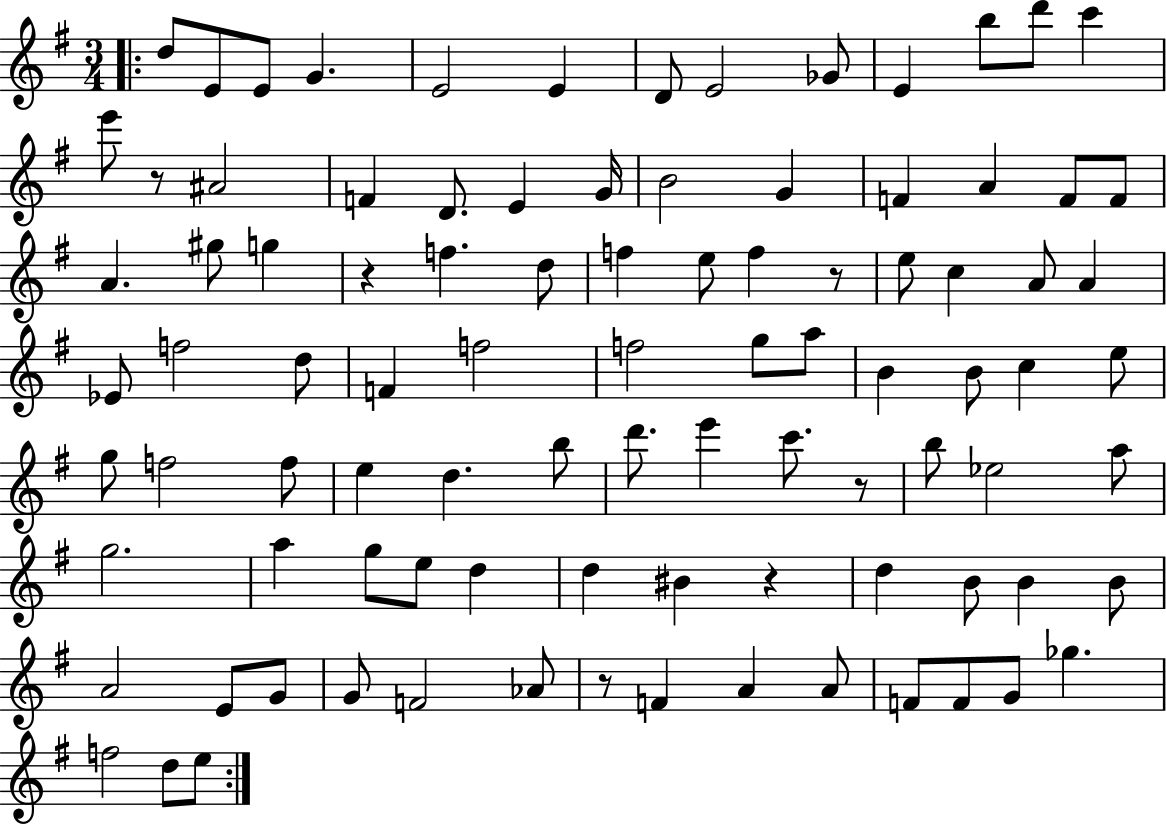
X:1
T:
M:3/4
L:1/8
K:G
|: d E E G3 | E4 E2 | D E4 _G | E2 b d' c'2 |
e' z ^A4 | =F2 D3/2 E2 G/2 | B4 G2 | =F2 A2 =F =F |
A3 ^g =g2 | z2 =f3 d | =f2 e =f2 z | e c2 A A2 |
_E =f4 d | =F2 =f4 | =f4 g a | B2 B c2 e |
g =f4 =f | e2 d3 b | d'3/2 e'2 c'3/2 z | b _e4 a |
g6 | a2 g e d2 | d2 ^B2 z2 | d2 B B2 B |
A4 E G | G =F4 _A | z =F2 A2 A | =F =F G _g3 |
=f4 d e :|